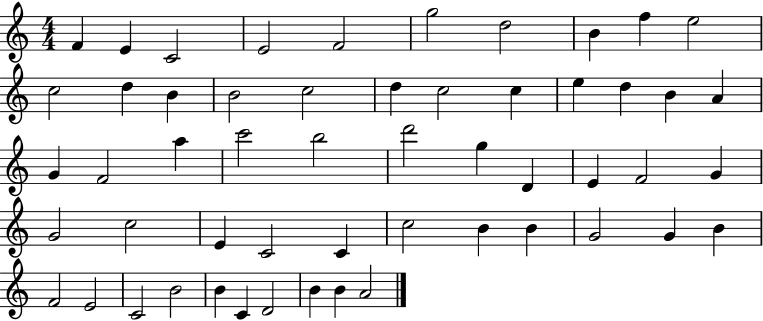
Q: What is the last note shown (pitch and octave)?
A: A4